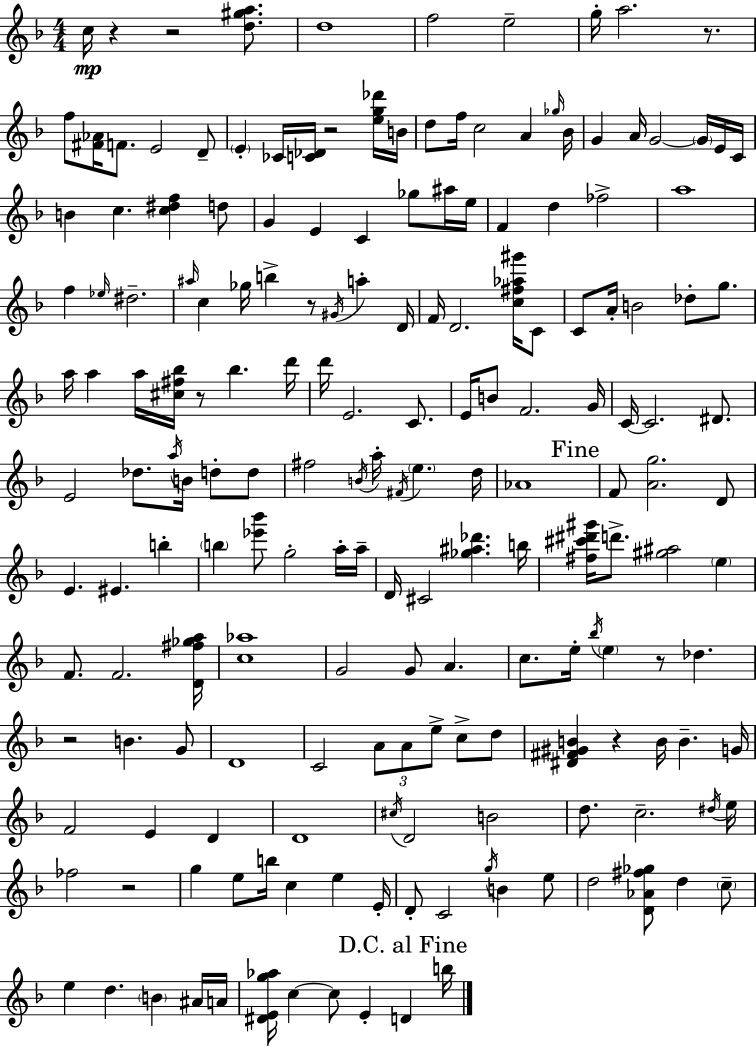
C5/s R/q R/h [D5,G#5,A5]/e. D5/w F5/h E5/h G5/s A5/h. R/e. F5/e [F#4,Ab4]/s F4/e. E4/h D4/e E4/q Cb4/s [C4,Db4]/s R/h [E5,G5,Db6]/s B4/s D5/e F5/s C5/h A4/q {Gb5/s} Bb4/s G4/q A4/s G4/h G4/s E4/s C4/s B4/q C5/q. [C5,D#5,F5]/q D5/e G4/q E4/q C4/q Gb5/e A#5/s E5/s F4/q D5/q Fb5/h A5/w F5/q {Eb5/s} D#5/h. {A#5/s} C5/q Gb5/s B5/q R/e {G#4/s} A5/q D4/s F4/s D4/h. [C5,F#5,Ab5,G#6]/s C4/e C4/e A4/s B4/h Db5/e G5/e. A5/s A5/q A5/s [C#5,F#5,Bb5]/s R/e Bb5/q. D6/s D6/s E4/h. C4/e. E4/s B4/e F4/h. G4/s C4/s C4/h. D#4/e. E4/h Db5/e. {A5/s} B4/s D5/e D5/e F#5/h {B4/s} A5/s {F#4/s} E5/q. D5/s Ab4/w F4/e [A4,G5]/h. D4/e E4/q. E#4/q. B5/q B5/q [Eb6,Bb6]/e G5/h A5/s A5/s D4/s C#4/h [Gb5,A#5,Db6]/q. B5/s [F#5,C#6,D#6,G#6]/s D6/e. [G#5,A#5]/h E5/q F4/e. F4/h. [D4,F#5,Gb5,A5]/s [C5,Ab5]/w G4/h G4/e A4/q. C5/e. E5/s {Bb5/s} E5/q R/e Db5/q. R/h B4/q. G4/e D4/w C4/h 3(A4/e A4/e E5/e) C5/e D5/e [D#4,F#4,G#4,B4]/q R/q B4/s B4/q. G4/s F4/h E4/q D4/q D4/w {C#5/s} D4/h B4/h D5/e. C5/h. {D#5/s} E5/s Fb5/h R/h G5/q E5/e B5/s C5/q E5/q E4/s D4/e C4/h {G5/s} B4/q E5/e D5/h [D4,Ab4,F#5,Gb5]/e D5/q C5/e E5/q D5/q. B4/q A#4/s A4/s [D#4,E4,G5,Ab5]/s C5/q C5/e E4/q D4/q B5/s